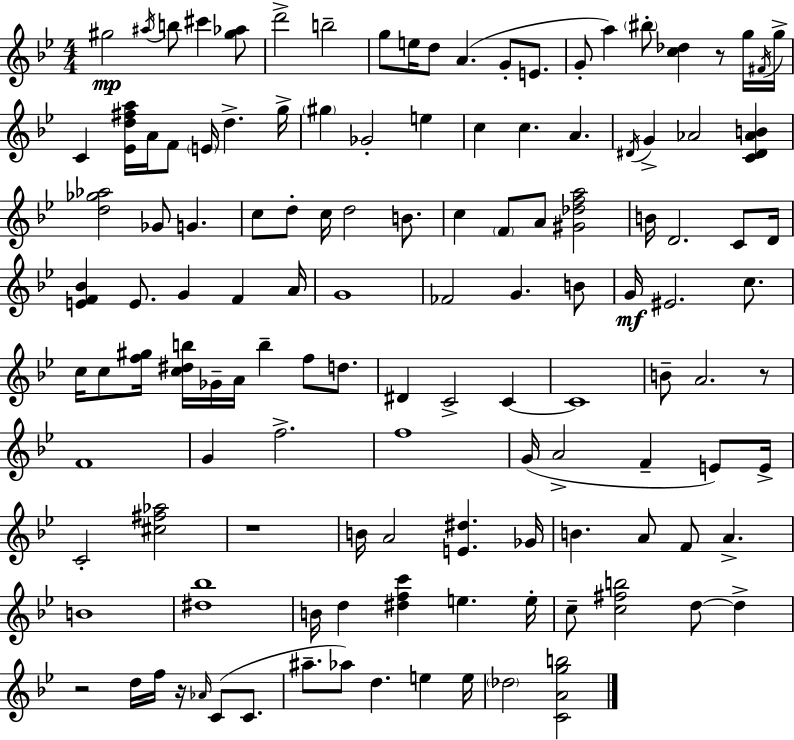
{
  \clef treble
  \numericTimeSignature
  \time 4/4
  \key bes \major
  gis''2\mp \acciaccatura { ais''16 } b''8 cis'''4 <gis'' aes''>8 | d'''2-> b''2-- | g''8 e''16 d''8 a'4.( g'8-. e'8. | g'8-. a''4) \parenthesize bis''8-. <c'' des''>4 r8 g''16 \acciaccatura { fis'16 } g''16-> | \break c'4 <ees' d'' fis'' a''>16 a'16 f'8 \parenthesize e'16 d''4.-> g''16-> | \parenthesize gis''4 ges'2-. e''4 | c''4 c''4. a'4. | \acciaccatura { dis'16 } g'4-> aes'2 <c' dis' aes' b'>4 | \break <d'' ges'' aes''>2 ges'8 g'4. | c''8 d''8-. c''16 d''2 b'8. | c''4 \parenthesize f'8 a'8 <gis' des'' f'' a''>2 | b'16 d'2. c'8 d'16 | \break <e' f' bes'>4 e'8. g'4 f'4 a'16 | g'1 | fes'2 g'4. b'8 | g'16\mf eis'2. c''8. | \break c''16 c''8 <f'' gis''>16 <c'' dis'' b''>16 ges'16-- a'16 b''4-- f''8 d''8. | dis'4 c'2-> c'4~ | c'1 | b'8-- a'2. r8 | \break f'1 | g'4 f''2.-> | f''1 | g'16( a'2-> f'4-- e'8) e'16-> | \break c'2-. <cis'' fis'' aes''>2 | r1 | b'16 a'2 <e' dis''>4. ges'16 | b'4. a'8 f'8 a'4.-> | \break b'1 | <dis'' bes''>1 | b'16 d''4 <dis'' f'' c'''>4 e''4. e''16-. | c''8-- <c'' fis'' b''>2 d''8~ d''4-> | \break r2 d''16 f''16 r16 \grace { aes'16 } c'8( c'8. | ais''8.-- aes''8) d''4. e''4 e''16 | \parenthesize des''2 <c' a' g'' b''>2 | \bar "|."
}